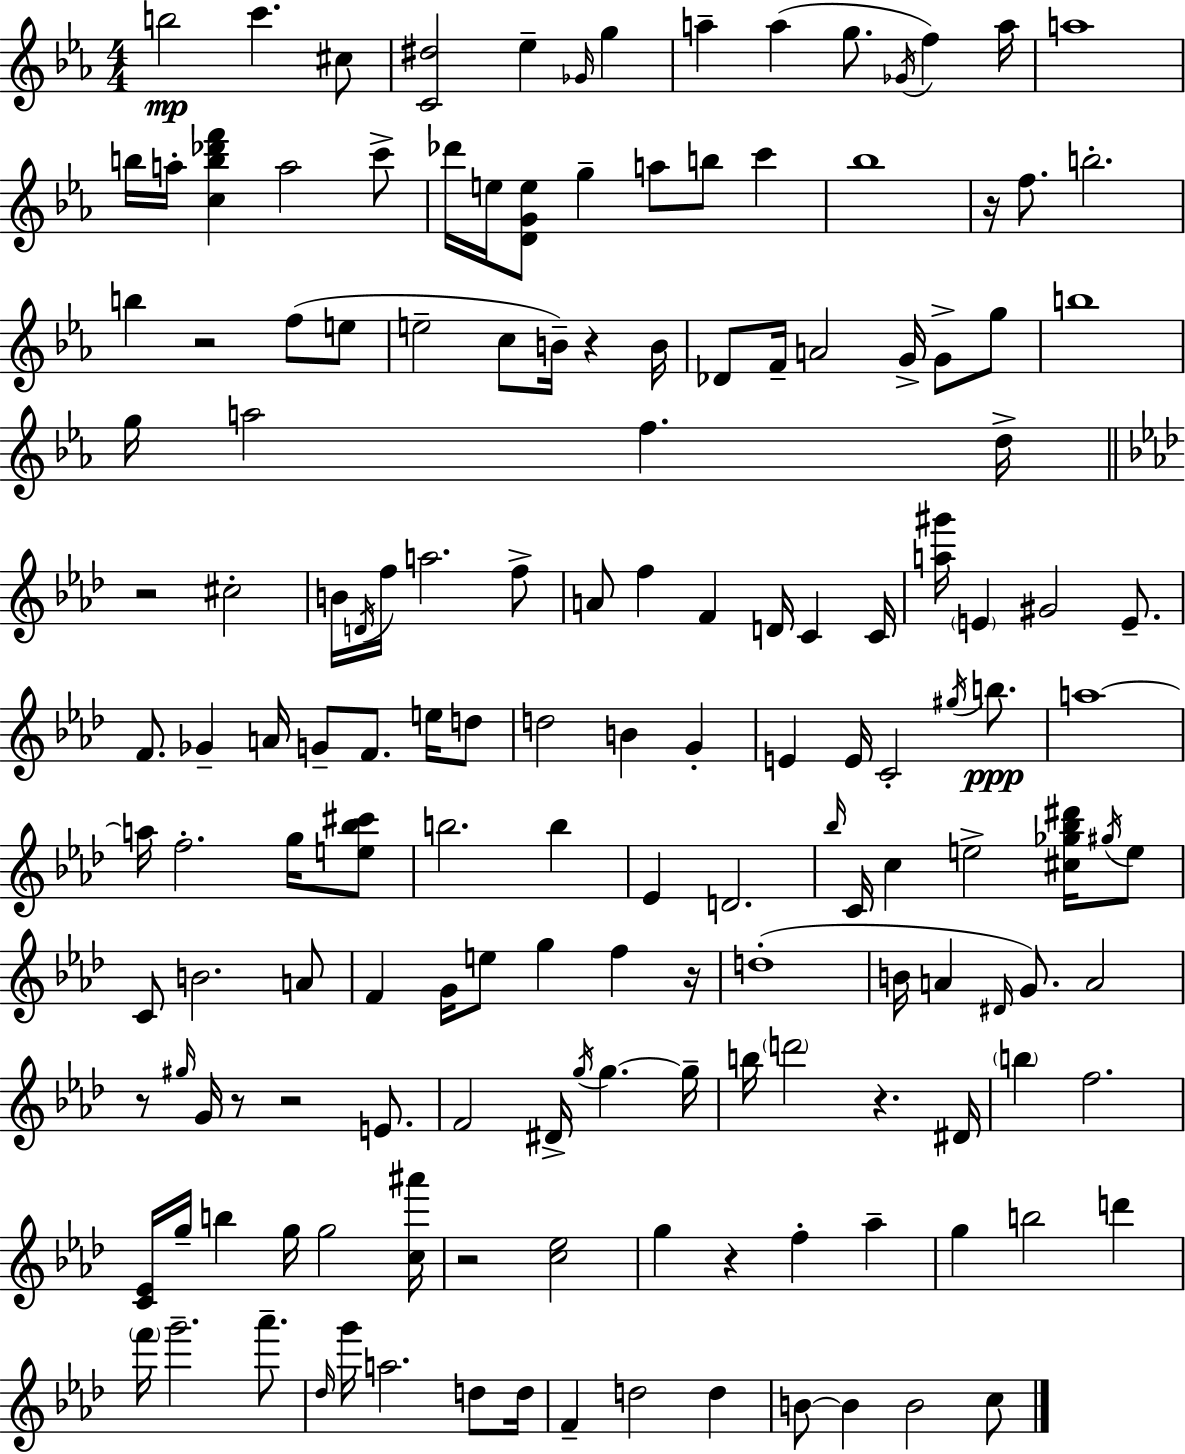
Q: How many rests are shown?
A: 11